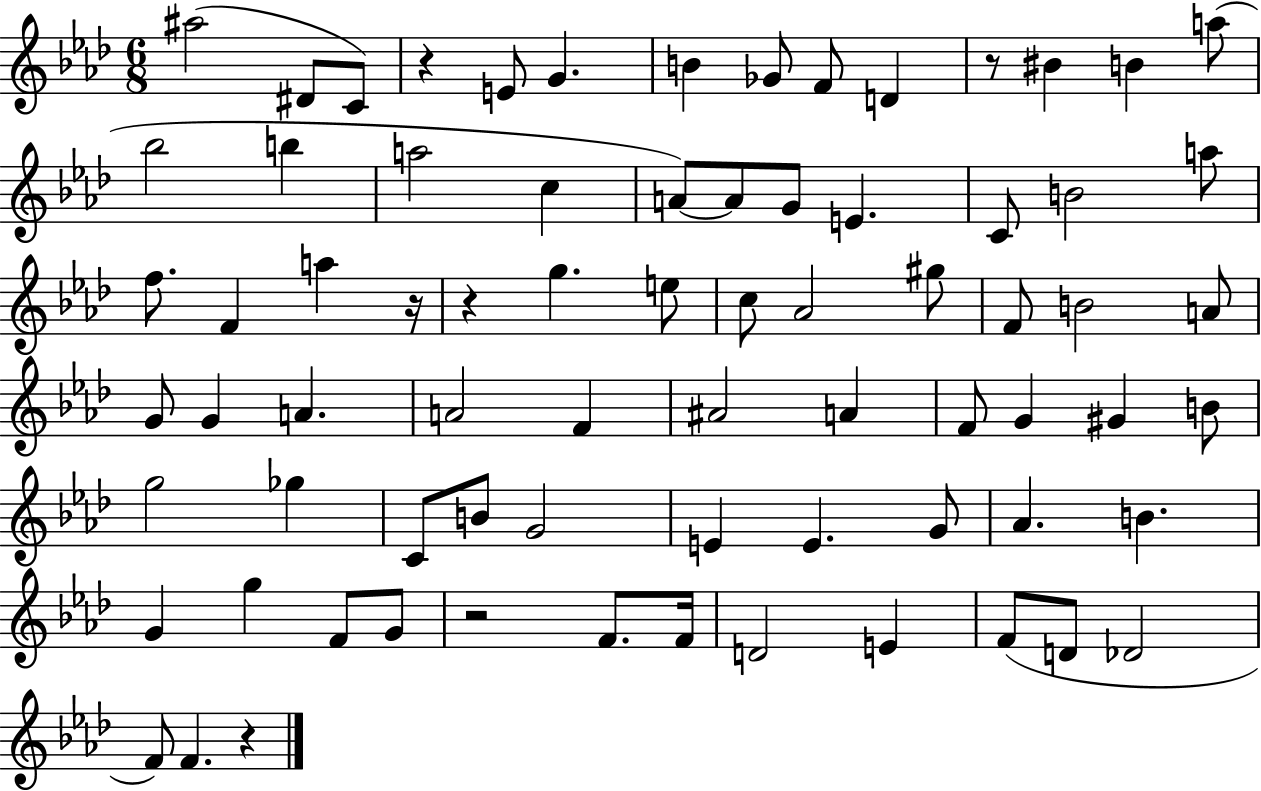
A#5/h D#4/e C4/e R/q E4/e G4/q. B4/q Gb4/e F4/e D4/q R/e B#4/q B4/q A5/e Bb5/h B5/q A5/h C5/q A4/e A4/e G4/e E4/q. C4/e B4/h A5/e F5/e. F4/q A5/q R/s R/q G5/q. E5/e C5/e Ab4/h G#5/e F4/e B4/h A4/e G4/e G4/q A4/q. A4/h F4/q A#4/h A4/q F4/e G4/q G#4/q B4/e G5/h Gb5/q C4/e B4/e G4/h E4/q E4/q. G4/e Ab4/q. B4/q. G4/q G5/q F4/e G4/e R/h F4/e. F4/s D4/h E4/q F4/e D4/e Db4/h F4/e F4/q. R/q